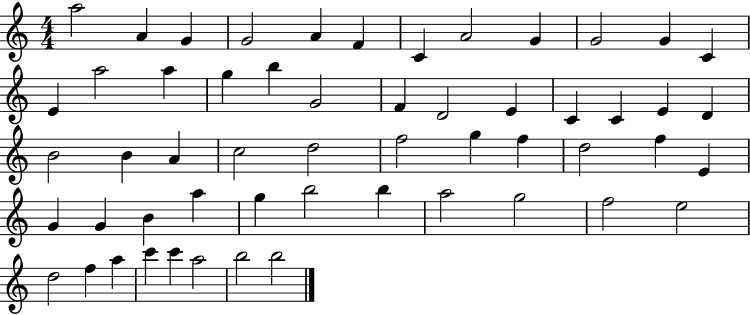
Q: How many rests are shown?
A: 0